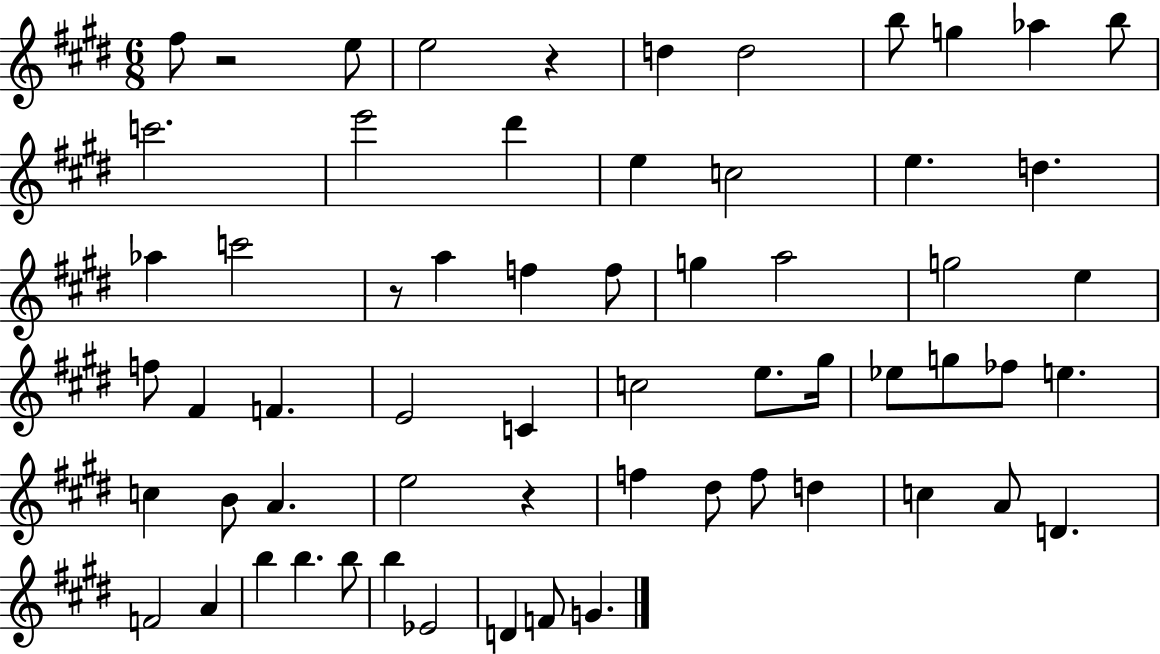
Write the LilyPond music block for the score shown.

{
  \clef treble
  \numericTimeSignature
  \time 6/8
  \key e \major
  fis''8 r2 e''8 | e''2 r4 | d''4 d''2 | b''8 g''4 aes''4 b''8 | \break c'''2. | e'''2 dis'''4 | e''4 c''2 | e''4. d''4. | \break aes''4 c'''2 | r8 a''4 f''4 f''8 | g''4 a''2 | g''2 e''4 | \break f''8 fis'4 f'4. | e'2 c'4 | c''2 e''8. gis''16 | ees''8 g''8 fes''8 e''4. | \break c''4 b'8 a'4. | e''2 r4 | f''4 dis''8 f''8 d''4 | c''4 a'8 d'4. | \break f'2 a'4 | b''4 b''4. b''8 | b''4 ees'2 | d'4 f'8 g'4. | \break \bar "|."
}